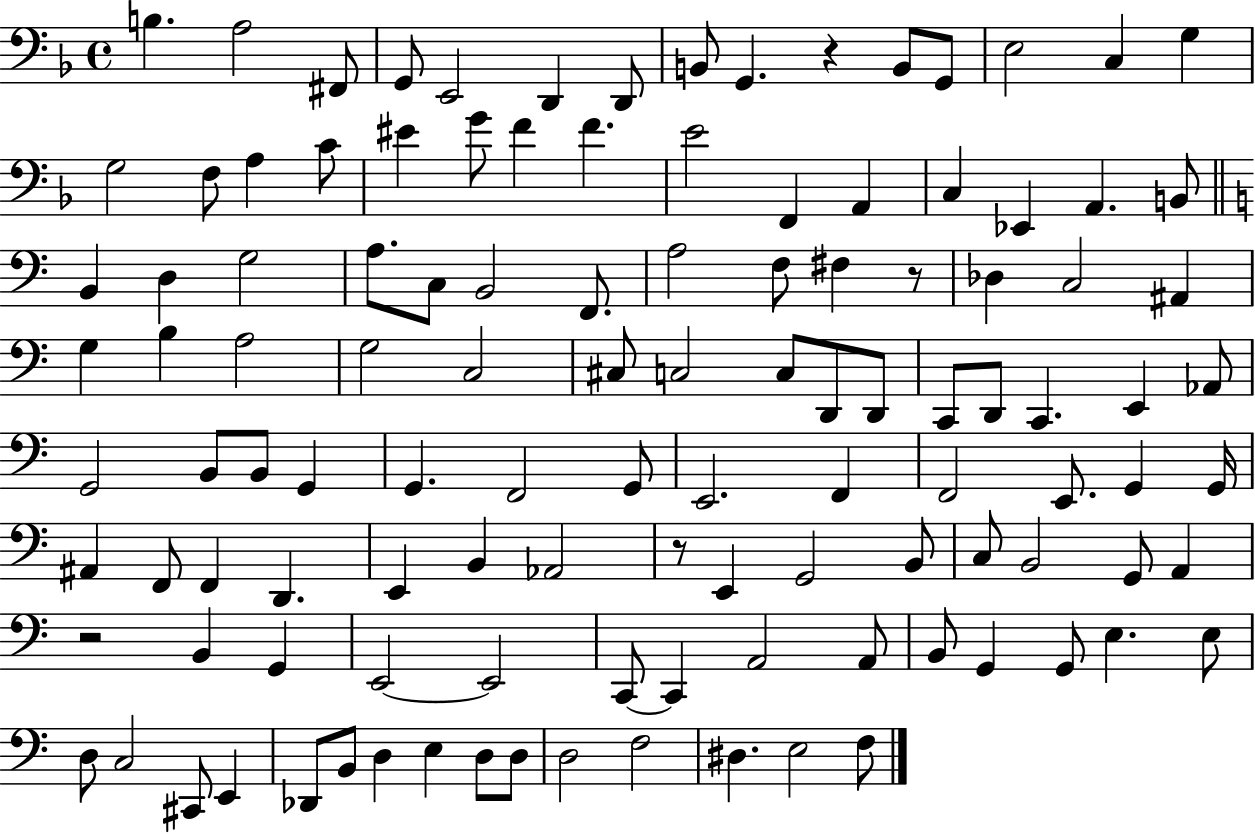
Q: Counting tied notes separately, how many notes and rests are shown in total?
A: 116